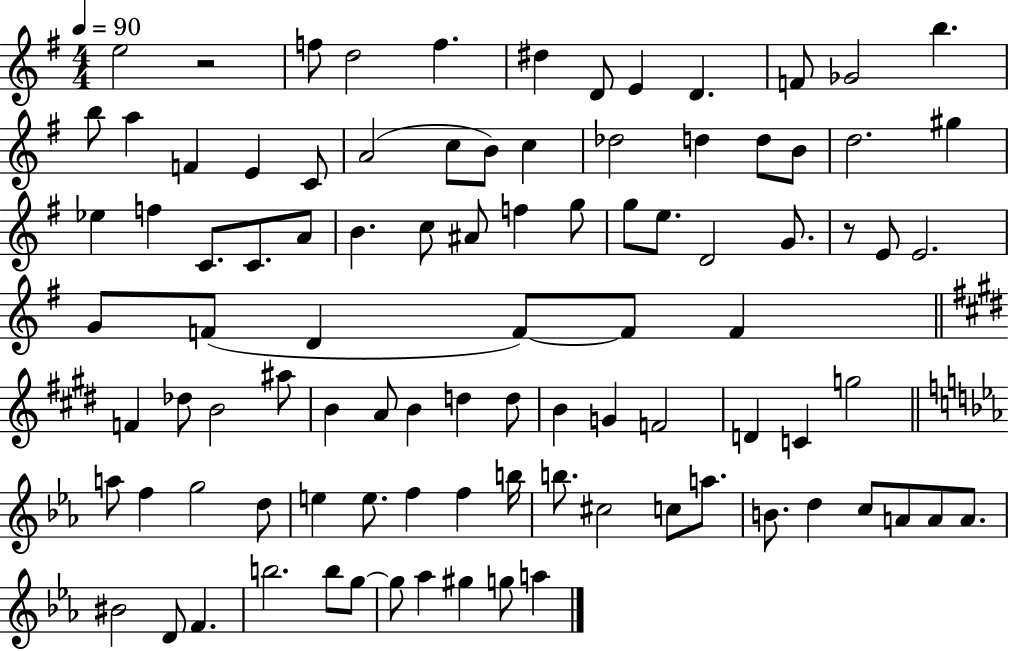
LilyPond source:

{
  \clef treble
  \numericTimeSignature
  \time 4/4
  \key g \major
  \tempo 4 = 90
  e''2 r2 | f''8 d''2 f''4. | dis''4 d'8 e'4 d'4. | f'8 ges'2 b''4. | \break b''8 a''4 f'4 e'4 c'8 | a'2( c''8 b'8) c''4 | des''2 d''4 d''8 b'8 | d''2. gis''4 | \break ees''4 f''4 c'8. c'8. a'8 | b'4. c''8 ais'8 f''4 g''8 | g''8 e''8. d'2 g'8. | r8 e'8 e'2. | \break g'8 f'8( d'4 f'8~) f'8 f'4 | \bar "||" \break \key e \major f'4 des''8 b'2 ais''8 | b'4 a'8 b'4 d''4 d''8 | b'4 g'4 f'2 | d'4 c'4 g''2 | \break \bar "||" \break \key ees \major a''8 f''4 g''2 d''8 | e''4 e''8. f''4 f''4 b''16 | b''8. cis''2 c''8 a''8. | b'8. d''4 c''8 a'8 a'8 a'8. | \break bis'2 d'8 f'4. | b''2. b''8 g''8~ | g''8 aes''4 gis''4 g''8 a''4 | \bar "|."
}